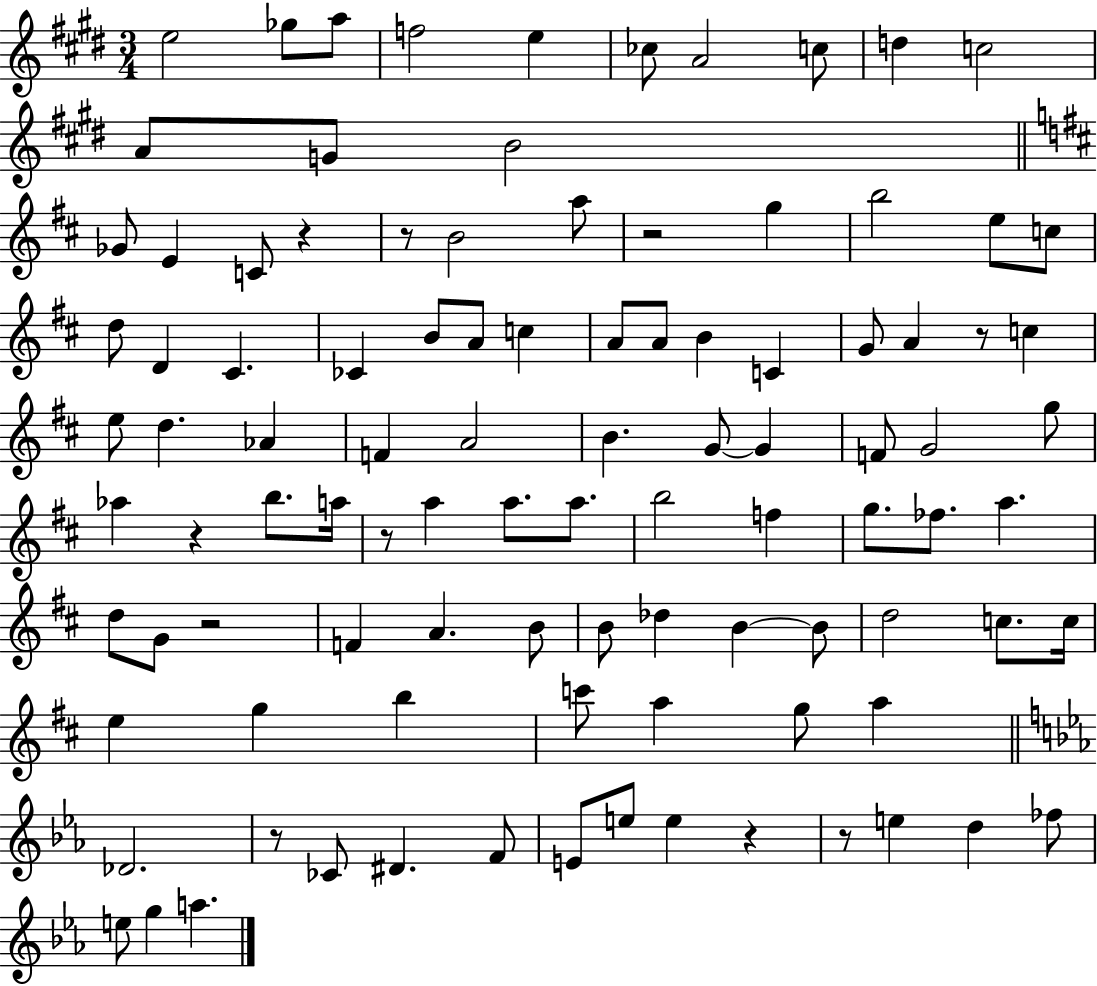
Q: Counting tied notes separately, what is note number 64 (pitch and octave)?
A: B4